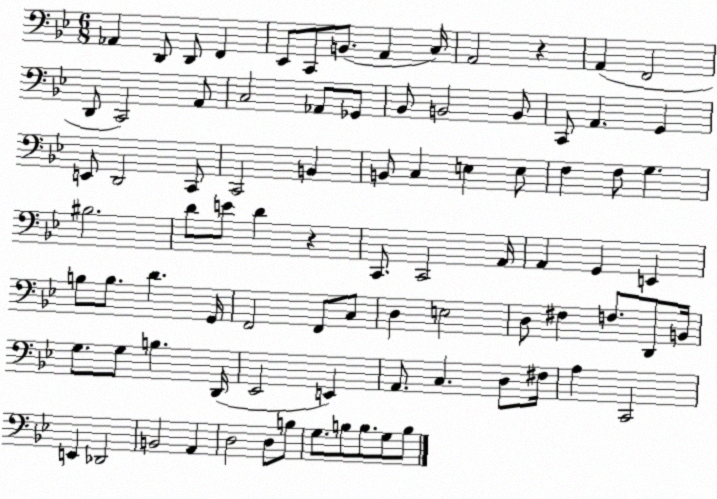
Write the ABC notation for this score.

X:1
T:
M:6/8
L:1/8
K:Bb clef=bass
_A,,2 D,, D,, F,,2 | E,, C,, (=B,,3/2 A,,2 C,/2) | A,,4 z2 | (A,,2 F,,4 |
D,, C,,4) A,, | C,4 _A,, _G,, | B,, =B,,4 =B,, | C,, A,,3 G,,2 |
=E,, D,,4 C,, | C,,4 =B,,2 | =B,, C,2 =E,2 =E, | F,2 F, G,3 |
^B,6 | D =E D2 z2 | C,,3/2 C,,4 A,,/2 | A,,2 G,,2 =E,,2 |
=B, =B,3/2 D3 G,,/2 | F,,4 F,, C, | D,2 =E,4 | D, ^F,2 =F,3/2 D,, =B,,/2 |
G,3/2 G, =B,3 (D,,/2 | E,,4 =E,,2) | A,,3/2 C,3 D, ^F,/2 | A,2 C,,4 |
=E,,2 _D,,4 | =B,,4 A,,2 | D,4 D, =B, | G,3/2 =B, =B,3/2 G, =B, |]